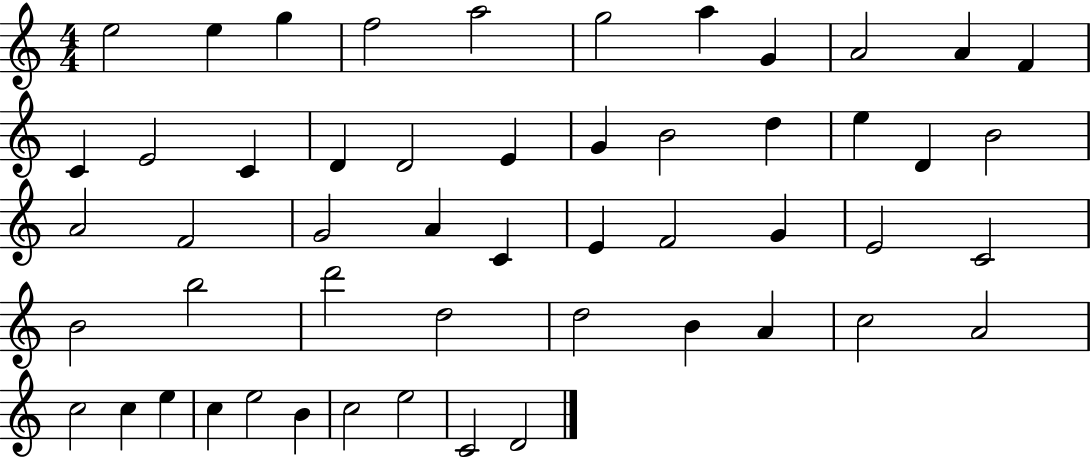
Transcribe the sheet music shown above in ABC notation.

X:1
T:
M:4/4
L:1/8
K:C
e4 e2 g2 | f4 a4 | g4 a2 G2 | A4 A2 F2 |
C2 E4 C2 | D2 D4 E2 | G2 B4 d2 | e2 D2 B4 |
A4 F4 | G4 A2 C2 | E2 F4 G2 | E4 C4 |
B4 b4 | d'4 d4 | d4 B2 A2 | c4 A4 |
c4 c2 e2 | c2 e4 B2 | c4 e4 | C4 D4 |]